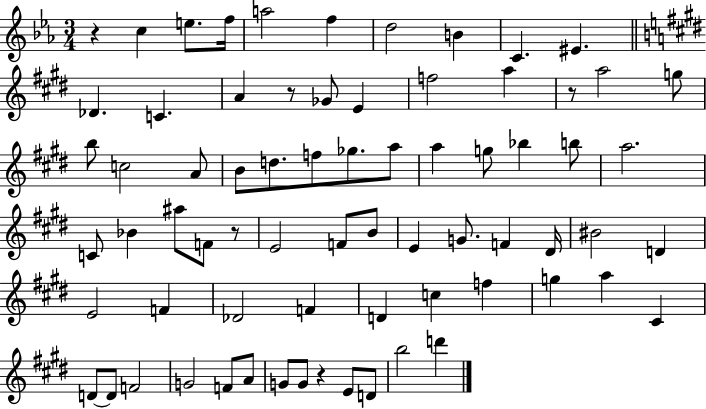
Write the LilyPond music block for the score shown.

{
  \clef treble
  \numericTimeSignature
  \time 3/4
  \key ees \major
  r4 c''4 e''8. f''16 | a''2 f''4 | d''2 b'4 | c'4. eis'4. | \break \bar "||" \break \key e \major des'4. c'4. | a'4 r8 ges'8 e'4 | f''2 a''4 | r8 a''2 g''8 | \break b''8 c''2 a'8 | b'8 d''8. f''8 ges''8. a''8 | a''4 g''8 bes''4 b''8 | a''2. | \break c'8 bes'4 ais''8 f'8 r8 | e'2 f'8 b'8 | e'4 g'8. f'4 dis'16 | bis'2 d'4 | \break e'2 f'4 | des'2 f'4 | d'4 c''4 f''4 | g''4 a''4 cis'4 | \break d'8~ d'8 f'2 | g'2 f'8 a'8 | g'8 g'8 r4 e'8 d'8 | b''2 d'''4 | \break \bar "|."
}